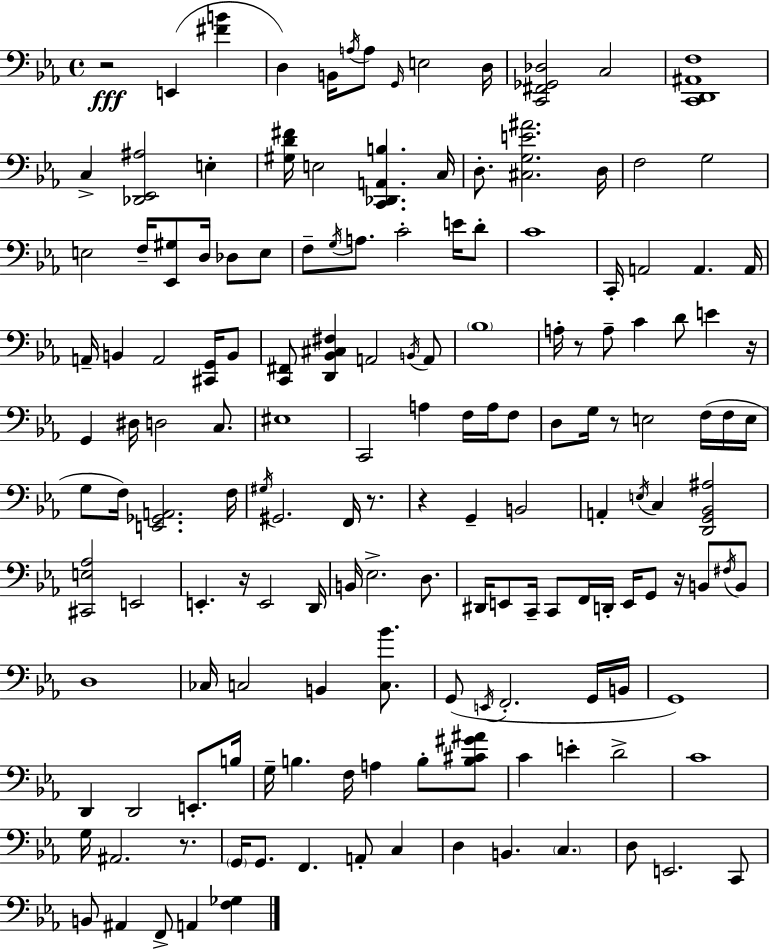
{
  \clef bass
  \time 4/4
  \defaultTimeSignature
  \key ees \major
  r2\fff e,4( <fis' b'>4 | d4) b,16 \acciaccatura { a16 } a8 \grace { g,16 } e2 d16 | <c, fis, ges, des>2 c2 | <c, d, ais, f>1 | \break c4-> <des, ees, ais>2 e4-. | <gis d' fis'>16 e2 <c, des, a, b>4. c16 | d8.-. <cis g e' ais'>2. d16 | f2 g2 | \break e2 f16-- <ees, gis>8 d16 des8 e8 | f8-- \acciaccatura { g16 } a8. c'2-. e'16 d'8-. | c'1 | c,16-. a,2 a,4. a,16 | \break a,16-- b,4 a,2 <cis, g,>16 b,8 | <c, fis,>8 <d, bes, cis fis>4 a,2 \acciaccatura { b,16 } a,8 | \parenthesize bes1 | a16-. r8 a8-- c'4 d'8 e'4 r16 | \break g,4 dis16 d2 c8. | eis1 | c,2 a4 f16 a16 f8 | d8 g16 r8 e2 f16( f16 e16 | \break g8 f16) <e, ges, a,>2. f16 | \acciaccatura { gis16 } gis,2. f,16 r8. | r4 g,4-- b,2 | a,4-. \acciaccatura { e16 } c4 <d, g, bes, ais>2 | \break <cis, e aes>2 e,2 | e,4.-. r16 e,2 d,16 | b,16 ees2.-> d8. | dis,16 e,8 c,16-- c,8 f,16 d,16-. e,16 g,8 r16 b,8 \acciaccatura { fis16 } b,8 | \break d1 | ces16 c2 b,4 <c bes'>8. | g,8( \acciaccatura { e,16 } f,2.-. g,16 b,16 | g,1) | \break d,4 d,2 e,8.-. b16 | g16-- b4. f16 a4 b8-. <b cis' gis' ais'>8 | c'4 e'4-. d'2-> | c'1 | \break g16 ais,2. r8. | \parenthesize g,16 g,8. f,4. a,8-. c4 | d4 b,4. \parenthesize c4. | d8 e,2. c,8 | \break b,8 ais,4 f,8-> a,4 <f ges>4 | \bar "|."
}